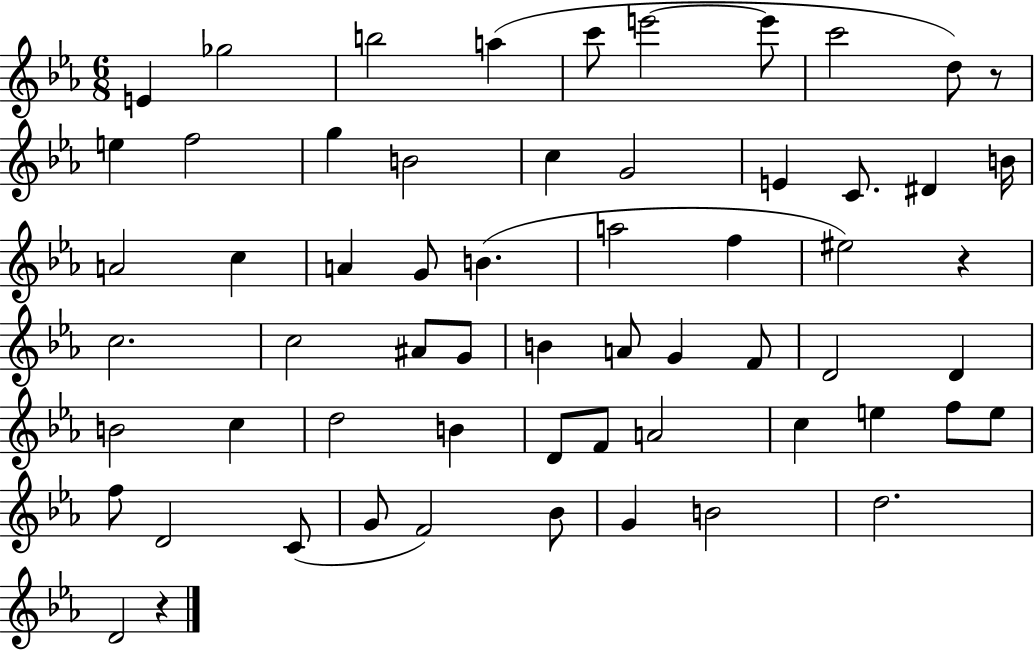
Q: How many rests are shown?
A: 3